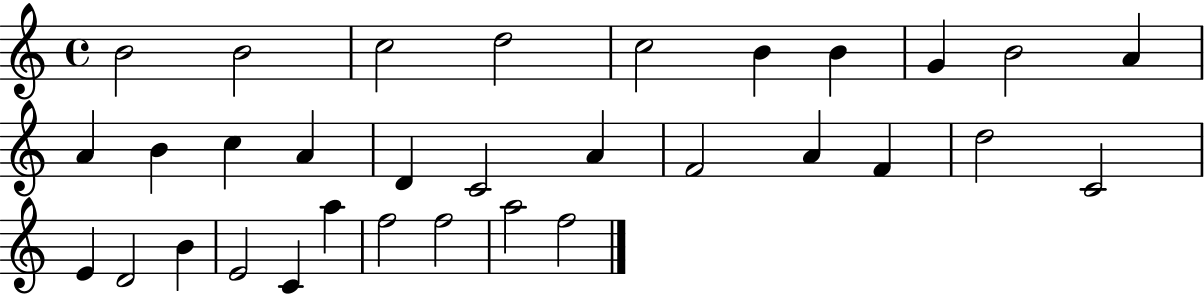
B4/h B4/h C5/h D5/h C5/h B4/q B4/q G4/q B4/h A4/q A4/q B4/q C5/q A4/q D4/q C4/h A4/q F4/h A4/q F4/q D5/h C4/h E4/q D4/h B4/q E4/h C4/q A5/q F5/h F5/h A5/h F5/h